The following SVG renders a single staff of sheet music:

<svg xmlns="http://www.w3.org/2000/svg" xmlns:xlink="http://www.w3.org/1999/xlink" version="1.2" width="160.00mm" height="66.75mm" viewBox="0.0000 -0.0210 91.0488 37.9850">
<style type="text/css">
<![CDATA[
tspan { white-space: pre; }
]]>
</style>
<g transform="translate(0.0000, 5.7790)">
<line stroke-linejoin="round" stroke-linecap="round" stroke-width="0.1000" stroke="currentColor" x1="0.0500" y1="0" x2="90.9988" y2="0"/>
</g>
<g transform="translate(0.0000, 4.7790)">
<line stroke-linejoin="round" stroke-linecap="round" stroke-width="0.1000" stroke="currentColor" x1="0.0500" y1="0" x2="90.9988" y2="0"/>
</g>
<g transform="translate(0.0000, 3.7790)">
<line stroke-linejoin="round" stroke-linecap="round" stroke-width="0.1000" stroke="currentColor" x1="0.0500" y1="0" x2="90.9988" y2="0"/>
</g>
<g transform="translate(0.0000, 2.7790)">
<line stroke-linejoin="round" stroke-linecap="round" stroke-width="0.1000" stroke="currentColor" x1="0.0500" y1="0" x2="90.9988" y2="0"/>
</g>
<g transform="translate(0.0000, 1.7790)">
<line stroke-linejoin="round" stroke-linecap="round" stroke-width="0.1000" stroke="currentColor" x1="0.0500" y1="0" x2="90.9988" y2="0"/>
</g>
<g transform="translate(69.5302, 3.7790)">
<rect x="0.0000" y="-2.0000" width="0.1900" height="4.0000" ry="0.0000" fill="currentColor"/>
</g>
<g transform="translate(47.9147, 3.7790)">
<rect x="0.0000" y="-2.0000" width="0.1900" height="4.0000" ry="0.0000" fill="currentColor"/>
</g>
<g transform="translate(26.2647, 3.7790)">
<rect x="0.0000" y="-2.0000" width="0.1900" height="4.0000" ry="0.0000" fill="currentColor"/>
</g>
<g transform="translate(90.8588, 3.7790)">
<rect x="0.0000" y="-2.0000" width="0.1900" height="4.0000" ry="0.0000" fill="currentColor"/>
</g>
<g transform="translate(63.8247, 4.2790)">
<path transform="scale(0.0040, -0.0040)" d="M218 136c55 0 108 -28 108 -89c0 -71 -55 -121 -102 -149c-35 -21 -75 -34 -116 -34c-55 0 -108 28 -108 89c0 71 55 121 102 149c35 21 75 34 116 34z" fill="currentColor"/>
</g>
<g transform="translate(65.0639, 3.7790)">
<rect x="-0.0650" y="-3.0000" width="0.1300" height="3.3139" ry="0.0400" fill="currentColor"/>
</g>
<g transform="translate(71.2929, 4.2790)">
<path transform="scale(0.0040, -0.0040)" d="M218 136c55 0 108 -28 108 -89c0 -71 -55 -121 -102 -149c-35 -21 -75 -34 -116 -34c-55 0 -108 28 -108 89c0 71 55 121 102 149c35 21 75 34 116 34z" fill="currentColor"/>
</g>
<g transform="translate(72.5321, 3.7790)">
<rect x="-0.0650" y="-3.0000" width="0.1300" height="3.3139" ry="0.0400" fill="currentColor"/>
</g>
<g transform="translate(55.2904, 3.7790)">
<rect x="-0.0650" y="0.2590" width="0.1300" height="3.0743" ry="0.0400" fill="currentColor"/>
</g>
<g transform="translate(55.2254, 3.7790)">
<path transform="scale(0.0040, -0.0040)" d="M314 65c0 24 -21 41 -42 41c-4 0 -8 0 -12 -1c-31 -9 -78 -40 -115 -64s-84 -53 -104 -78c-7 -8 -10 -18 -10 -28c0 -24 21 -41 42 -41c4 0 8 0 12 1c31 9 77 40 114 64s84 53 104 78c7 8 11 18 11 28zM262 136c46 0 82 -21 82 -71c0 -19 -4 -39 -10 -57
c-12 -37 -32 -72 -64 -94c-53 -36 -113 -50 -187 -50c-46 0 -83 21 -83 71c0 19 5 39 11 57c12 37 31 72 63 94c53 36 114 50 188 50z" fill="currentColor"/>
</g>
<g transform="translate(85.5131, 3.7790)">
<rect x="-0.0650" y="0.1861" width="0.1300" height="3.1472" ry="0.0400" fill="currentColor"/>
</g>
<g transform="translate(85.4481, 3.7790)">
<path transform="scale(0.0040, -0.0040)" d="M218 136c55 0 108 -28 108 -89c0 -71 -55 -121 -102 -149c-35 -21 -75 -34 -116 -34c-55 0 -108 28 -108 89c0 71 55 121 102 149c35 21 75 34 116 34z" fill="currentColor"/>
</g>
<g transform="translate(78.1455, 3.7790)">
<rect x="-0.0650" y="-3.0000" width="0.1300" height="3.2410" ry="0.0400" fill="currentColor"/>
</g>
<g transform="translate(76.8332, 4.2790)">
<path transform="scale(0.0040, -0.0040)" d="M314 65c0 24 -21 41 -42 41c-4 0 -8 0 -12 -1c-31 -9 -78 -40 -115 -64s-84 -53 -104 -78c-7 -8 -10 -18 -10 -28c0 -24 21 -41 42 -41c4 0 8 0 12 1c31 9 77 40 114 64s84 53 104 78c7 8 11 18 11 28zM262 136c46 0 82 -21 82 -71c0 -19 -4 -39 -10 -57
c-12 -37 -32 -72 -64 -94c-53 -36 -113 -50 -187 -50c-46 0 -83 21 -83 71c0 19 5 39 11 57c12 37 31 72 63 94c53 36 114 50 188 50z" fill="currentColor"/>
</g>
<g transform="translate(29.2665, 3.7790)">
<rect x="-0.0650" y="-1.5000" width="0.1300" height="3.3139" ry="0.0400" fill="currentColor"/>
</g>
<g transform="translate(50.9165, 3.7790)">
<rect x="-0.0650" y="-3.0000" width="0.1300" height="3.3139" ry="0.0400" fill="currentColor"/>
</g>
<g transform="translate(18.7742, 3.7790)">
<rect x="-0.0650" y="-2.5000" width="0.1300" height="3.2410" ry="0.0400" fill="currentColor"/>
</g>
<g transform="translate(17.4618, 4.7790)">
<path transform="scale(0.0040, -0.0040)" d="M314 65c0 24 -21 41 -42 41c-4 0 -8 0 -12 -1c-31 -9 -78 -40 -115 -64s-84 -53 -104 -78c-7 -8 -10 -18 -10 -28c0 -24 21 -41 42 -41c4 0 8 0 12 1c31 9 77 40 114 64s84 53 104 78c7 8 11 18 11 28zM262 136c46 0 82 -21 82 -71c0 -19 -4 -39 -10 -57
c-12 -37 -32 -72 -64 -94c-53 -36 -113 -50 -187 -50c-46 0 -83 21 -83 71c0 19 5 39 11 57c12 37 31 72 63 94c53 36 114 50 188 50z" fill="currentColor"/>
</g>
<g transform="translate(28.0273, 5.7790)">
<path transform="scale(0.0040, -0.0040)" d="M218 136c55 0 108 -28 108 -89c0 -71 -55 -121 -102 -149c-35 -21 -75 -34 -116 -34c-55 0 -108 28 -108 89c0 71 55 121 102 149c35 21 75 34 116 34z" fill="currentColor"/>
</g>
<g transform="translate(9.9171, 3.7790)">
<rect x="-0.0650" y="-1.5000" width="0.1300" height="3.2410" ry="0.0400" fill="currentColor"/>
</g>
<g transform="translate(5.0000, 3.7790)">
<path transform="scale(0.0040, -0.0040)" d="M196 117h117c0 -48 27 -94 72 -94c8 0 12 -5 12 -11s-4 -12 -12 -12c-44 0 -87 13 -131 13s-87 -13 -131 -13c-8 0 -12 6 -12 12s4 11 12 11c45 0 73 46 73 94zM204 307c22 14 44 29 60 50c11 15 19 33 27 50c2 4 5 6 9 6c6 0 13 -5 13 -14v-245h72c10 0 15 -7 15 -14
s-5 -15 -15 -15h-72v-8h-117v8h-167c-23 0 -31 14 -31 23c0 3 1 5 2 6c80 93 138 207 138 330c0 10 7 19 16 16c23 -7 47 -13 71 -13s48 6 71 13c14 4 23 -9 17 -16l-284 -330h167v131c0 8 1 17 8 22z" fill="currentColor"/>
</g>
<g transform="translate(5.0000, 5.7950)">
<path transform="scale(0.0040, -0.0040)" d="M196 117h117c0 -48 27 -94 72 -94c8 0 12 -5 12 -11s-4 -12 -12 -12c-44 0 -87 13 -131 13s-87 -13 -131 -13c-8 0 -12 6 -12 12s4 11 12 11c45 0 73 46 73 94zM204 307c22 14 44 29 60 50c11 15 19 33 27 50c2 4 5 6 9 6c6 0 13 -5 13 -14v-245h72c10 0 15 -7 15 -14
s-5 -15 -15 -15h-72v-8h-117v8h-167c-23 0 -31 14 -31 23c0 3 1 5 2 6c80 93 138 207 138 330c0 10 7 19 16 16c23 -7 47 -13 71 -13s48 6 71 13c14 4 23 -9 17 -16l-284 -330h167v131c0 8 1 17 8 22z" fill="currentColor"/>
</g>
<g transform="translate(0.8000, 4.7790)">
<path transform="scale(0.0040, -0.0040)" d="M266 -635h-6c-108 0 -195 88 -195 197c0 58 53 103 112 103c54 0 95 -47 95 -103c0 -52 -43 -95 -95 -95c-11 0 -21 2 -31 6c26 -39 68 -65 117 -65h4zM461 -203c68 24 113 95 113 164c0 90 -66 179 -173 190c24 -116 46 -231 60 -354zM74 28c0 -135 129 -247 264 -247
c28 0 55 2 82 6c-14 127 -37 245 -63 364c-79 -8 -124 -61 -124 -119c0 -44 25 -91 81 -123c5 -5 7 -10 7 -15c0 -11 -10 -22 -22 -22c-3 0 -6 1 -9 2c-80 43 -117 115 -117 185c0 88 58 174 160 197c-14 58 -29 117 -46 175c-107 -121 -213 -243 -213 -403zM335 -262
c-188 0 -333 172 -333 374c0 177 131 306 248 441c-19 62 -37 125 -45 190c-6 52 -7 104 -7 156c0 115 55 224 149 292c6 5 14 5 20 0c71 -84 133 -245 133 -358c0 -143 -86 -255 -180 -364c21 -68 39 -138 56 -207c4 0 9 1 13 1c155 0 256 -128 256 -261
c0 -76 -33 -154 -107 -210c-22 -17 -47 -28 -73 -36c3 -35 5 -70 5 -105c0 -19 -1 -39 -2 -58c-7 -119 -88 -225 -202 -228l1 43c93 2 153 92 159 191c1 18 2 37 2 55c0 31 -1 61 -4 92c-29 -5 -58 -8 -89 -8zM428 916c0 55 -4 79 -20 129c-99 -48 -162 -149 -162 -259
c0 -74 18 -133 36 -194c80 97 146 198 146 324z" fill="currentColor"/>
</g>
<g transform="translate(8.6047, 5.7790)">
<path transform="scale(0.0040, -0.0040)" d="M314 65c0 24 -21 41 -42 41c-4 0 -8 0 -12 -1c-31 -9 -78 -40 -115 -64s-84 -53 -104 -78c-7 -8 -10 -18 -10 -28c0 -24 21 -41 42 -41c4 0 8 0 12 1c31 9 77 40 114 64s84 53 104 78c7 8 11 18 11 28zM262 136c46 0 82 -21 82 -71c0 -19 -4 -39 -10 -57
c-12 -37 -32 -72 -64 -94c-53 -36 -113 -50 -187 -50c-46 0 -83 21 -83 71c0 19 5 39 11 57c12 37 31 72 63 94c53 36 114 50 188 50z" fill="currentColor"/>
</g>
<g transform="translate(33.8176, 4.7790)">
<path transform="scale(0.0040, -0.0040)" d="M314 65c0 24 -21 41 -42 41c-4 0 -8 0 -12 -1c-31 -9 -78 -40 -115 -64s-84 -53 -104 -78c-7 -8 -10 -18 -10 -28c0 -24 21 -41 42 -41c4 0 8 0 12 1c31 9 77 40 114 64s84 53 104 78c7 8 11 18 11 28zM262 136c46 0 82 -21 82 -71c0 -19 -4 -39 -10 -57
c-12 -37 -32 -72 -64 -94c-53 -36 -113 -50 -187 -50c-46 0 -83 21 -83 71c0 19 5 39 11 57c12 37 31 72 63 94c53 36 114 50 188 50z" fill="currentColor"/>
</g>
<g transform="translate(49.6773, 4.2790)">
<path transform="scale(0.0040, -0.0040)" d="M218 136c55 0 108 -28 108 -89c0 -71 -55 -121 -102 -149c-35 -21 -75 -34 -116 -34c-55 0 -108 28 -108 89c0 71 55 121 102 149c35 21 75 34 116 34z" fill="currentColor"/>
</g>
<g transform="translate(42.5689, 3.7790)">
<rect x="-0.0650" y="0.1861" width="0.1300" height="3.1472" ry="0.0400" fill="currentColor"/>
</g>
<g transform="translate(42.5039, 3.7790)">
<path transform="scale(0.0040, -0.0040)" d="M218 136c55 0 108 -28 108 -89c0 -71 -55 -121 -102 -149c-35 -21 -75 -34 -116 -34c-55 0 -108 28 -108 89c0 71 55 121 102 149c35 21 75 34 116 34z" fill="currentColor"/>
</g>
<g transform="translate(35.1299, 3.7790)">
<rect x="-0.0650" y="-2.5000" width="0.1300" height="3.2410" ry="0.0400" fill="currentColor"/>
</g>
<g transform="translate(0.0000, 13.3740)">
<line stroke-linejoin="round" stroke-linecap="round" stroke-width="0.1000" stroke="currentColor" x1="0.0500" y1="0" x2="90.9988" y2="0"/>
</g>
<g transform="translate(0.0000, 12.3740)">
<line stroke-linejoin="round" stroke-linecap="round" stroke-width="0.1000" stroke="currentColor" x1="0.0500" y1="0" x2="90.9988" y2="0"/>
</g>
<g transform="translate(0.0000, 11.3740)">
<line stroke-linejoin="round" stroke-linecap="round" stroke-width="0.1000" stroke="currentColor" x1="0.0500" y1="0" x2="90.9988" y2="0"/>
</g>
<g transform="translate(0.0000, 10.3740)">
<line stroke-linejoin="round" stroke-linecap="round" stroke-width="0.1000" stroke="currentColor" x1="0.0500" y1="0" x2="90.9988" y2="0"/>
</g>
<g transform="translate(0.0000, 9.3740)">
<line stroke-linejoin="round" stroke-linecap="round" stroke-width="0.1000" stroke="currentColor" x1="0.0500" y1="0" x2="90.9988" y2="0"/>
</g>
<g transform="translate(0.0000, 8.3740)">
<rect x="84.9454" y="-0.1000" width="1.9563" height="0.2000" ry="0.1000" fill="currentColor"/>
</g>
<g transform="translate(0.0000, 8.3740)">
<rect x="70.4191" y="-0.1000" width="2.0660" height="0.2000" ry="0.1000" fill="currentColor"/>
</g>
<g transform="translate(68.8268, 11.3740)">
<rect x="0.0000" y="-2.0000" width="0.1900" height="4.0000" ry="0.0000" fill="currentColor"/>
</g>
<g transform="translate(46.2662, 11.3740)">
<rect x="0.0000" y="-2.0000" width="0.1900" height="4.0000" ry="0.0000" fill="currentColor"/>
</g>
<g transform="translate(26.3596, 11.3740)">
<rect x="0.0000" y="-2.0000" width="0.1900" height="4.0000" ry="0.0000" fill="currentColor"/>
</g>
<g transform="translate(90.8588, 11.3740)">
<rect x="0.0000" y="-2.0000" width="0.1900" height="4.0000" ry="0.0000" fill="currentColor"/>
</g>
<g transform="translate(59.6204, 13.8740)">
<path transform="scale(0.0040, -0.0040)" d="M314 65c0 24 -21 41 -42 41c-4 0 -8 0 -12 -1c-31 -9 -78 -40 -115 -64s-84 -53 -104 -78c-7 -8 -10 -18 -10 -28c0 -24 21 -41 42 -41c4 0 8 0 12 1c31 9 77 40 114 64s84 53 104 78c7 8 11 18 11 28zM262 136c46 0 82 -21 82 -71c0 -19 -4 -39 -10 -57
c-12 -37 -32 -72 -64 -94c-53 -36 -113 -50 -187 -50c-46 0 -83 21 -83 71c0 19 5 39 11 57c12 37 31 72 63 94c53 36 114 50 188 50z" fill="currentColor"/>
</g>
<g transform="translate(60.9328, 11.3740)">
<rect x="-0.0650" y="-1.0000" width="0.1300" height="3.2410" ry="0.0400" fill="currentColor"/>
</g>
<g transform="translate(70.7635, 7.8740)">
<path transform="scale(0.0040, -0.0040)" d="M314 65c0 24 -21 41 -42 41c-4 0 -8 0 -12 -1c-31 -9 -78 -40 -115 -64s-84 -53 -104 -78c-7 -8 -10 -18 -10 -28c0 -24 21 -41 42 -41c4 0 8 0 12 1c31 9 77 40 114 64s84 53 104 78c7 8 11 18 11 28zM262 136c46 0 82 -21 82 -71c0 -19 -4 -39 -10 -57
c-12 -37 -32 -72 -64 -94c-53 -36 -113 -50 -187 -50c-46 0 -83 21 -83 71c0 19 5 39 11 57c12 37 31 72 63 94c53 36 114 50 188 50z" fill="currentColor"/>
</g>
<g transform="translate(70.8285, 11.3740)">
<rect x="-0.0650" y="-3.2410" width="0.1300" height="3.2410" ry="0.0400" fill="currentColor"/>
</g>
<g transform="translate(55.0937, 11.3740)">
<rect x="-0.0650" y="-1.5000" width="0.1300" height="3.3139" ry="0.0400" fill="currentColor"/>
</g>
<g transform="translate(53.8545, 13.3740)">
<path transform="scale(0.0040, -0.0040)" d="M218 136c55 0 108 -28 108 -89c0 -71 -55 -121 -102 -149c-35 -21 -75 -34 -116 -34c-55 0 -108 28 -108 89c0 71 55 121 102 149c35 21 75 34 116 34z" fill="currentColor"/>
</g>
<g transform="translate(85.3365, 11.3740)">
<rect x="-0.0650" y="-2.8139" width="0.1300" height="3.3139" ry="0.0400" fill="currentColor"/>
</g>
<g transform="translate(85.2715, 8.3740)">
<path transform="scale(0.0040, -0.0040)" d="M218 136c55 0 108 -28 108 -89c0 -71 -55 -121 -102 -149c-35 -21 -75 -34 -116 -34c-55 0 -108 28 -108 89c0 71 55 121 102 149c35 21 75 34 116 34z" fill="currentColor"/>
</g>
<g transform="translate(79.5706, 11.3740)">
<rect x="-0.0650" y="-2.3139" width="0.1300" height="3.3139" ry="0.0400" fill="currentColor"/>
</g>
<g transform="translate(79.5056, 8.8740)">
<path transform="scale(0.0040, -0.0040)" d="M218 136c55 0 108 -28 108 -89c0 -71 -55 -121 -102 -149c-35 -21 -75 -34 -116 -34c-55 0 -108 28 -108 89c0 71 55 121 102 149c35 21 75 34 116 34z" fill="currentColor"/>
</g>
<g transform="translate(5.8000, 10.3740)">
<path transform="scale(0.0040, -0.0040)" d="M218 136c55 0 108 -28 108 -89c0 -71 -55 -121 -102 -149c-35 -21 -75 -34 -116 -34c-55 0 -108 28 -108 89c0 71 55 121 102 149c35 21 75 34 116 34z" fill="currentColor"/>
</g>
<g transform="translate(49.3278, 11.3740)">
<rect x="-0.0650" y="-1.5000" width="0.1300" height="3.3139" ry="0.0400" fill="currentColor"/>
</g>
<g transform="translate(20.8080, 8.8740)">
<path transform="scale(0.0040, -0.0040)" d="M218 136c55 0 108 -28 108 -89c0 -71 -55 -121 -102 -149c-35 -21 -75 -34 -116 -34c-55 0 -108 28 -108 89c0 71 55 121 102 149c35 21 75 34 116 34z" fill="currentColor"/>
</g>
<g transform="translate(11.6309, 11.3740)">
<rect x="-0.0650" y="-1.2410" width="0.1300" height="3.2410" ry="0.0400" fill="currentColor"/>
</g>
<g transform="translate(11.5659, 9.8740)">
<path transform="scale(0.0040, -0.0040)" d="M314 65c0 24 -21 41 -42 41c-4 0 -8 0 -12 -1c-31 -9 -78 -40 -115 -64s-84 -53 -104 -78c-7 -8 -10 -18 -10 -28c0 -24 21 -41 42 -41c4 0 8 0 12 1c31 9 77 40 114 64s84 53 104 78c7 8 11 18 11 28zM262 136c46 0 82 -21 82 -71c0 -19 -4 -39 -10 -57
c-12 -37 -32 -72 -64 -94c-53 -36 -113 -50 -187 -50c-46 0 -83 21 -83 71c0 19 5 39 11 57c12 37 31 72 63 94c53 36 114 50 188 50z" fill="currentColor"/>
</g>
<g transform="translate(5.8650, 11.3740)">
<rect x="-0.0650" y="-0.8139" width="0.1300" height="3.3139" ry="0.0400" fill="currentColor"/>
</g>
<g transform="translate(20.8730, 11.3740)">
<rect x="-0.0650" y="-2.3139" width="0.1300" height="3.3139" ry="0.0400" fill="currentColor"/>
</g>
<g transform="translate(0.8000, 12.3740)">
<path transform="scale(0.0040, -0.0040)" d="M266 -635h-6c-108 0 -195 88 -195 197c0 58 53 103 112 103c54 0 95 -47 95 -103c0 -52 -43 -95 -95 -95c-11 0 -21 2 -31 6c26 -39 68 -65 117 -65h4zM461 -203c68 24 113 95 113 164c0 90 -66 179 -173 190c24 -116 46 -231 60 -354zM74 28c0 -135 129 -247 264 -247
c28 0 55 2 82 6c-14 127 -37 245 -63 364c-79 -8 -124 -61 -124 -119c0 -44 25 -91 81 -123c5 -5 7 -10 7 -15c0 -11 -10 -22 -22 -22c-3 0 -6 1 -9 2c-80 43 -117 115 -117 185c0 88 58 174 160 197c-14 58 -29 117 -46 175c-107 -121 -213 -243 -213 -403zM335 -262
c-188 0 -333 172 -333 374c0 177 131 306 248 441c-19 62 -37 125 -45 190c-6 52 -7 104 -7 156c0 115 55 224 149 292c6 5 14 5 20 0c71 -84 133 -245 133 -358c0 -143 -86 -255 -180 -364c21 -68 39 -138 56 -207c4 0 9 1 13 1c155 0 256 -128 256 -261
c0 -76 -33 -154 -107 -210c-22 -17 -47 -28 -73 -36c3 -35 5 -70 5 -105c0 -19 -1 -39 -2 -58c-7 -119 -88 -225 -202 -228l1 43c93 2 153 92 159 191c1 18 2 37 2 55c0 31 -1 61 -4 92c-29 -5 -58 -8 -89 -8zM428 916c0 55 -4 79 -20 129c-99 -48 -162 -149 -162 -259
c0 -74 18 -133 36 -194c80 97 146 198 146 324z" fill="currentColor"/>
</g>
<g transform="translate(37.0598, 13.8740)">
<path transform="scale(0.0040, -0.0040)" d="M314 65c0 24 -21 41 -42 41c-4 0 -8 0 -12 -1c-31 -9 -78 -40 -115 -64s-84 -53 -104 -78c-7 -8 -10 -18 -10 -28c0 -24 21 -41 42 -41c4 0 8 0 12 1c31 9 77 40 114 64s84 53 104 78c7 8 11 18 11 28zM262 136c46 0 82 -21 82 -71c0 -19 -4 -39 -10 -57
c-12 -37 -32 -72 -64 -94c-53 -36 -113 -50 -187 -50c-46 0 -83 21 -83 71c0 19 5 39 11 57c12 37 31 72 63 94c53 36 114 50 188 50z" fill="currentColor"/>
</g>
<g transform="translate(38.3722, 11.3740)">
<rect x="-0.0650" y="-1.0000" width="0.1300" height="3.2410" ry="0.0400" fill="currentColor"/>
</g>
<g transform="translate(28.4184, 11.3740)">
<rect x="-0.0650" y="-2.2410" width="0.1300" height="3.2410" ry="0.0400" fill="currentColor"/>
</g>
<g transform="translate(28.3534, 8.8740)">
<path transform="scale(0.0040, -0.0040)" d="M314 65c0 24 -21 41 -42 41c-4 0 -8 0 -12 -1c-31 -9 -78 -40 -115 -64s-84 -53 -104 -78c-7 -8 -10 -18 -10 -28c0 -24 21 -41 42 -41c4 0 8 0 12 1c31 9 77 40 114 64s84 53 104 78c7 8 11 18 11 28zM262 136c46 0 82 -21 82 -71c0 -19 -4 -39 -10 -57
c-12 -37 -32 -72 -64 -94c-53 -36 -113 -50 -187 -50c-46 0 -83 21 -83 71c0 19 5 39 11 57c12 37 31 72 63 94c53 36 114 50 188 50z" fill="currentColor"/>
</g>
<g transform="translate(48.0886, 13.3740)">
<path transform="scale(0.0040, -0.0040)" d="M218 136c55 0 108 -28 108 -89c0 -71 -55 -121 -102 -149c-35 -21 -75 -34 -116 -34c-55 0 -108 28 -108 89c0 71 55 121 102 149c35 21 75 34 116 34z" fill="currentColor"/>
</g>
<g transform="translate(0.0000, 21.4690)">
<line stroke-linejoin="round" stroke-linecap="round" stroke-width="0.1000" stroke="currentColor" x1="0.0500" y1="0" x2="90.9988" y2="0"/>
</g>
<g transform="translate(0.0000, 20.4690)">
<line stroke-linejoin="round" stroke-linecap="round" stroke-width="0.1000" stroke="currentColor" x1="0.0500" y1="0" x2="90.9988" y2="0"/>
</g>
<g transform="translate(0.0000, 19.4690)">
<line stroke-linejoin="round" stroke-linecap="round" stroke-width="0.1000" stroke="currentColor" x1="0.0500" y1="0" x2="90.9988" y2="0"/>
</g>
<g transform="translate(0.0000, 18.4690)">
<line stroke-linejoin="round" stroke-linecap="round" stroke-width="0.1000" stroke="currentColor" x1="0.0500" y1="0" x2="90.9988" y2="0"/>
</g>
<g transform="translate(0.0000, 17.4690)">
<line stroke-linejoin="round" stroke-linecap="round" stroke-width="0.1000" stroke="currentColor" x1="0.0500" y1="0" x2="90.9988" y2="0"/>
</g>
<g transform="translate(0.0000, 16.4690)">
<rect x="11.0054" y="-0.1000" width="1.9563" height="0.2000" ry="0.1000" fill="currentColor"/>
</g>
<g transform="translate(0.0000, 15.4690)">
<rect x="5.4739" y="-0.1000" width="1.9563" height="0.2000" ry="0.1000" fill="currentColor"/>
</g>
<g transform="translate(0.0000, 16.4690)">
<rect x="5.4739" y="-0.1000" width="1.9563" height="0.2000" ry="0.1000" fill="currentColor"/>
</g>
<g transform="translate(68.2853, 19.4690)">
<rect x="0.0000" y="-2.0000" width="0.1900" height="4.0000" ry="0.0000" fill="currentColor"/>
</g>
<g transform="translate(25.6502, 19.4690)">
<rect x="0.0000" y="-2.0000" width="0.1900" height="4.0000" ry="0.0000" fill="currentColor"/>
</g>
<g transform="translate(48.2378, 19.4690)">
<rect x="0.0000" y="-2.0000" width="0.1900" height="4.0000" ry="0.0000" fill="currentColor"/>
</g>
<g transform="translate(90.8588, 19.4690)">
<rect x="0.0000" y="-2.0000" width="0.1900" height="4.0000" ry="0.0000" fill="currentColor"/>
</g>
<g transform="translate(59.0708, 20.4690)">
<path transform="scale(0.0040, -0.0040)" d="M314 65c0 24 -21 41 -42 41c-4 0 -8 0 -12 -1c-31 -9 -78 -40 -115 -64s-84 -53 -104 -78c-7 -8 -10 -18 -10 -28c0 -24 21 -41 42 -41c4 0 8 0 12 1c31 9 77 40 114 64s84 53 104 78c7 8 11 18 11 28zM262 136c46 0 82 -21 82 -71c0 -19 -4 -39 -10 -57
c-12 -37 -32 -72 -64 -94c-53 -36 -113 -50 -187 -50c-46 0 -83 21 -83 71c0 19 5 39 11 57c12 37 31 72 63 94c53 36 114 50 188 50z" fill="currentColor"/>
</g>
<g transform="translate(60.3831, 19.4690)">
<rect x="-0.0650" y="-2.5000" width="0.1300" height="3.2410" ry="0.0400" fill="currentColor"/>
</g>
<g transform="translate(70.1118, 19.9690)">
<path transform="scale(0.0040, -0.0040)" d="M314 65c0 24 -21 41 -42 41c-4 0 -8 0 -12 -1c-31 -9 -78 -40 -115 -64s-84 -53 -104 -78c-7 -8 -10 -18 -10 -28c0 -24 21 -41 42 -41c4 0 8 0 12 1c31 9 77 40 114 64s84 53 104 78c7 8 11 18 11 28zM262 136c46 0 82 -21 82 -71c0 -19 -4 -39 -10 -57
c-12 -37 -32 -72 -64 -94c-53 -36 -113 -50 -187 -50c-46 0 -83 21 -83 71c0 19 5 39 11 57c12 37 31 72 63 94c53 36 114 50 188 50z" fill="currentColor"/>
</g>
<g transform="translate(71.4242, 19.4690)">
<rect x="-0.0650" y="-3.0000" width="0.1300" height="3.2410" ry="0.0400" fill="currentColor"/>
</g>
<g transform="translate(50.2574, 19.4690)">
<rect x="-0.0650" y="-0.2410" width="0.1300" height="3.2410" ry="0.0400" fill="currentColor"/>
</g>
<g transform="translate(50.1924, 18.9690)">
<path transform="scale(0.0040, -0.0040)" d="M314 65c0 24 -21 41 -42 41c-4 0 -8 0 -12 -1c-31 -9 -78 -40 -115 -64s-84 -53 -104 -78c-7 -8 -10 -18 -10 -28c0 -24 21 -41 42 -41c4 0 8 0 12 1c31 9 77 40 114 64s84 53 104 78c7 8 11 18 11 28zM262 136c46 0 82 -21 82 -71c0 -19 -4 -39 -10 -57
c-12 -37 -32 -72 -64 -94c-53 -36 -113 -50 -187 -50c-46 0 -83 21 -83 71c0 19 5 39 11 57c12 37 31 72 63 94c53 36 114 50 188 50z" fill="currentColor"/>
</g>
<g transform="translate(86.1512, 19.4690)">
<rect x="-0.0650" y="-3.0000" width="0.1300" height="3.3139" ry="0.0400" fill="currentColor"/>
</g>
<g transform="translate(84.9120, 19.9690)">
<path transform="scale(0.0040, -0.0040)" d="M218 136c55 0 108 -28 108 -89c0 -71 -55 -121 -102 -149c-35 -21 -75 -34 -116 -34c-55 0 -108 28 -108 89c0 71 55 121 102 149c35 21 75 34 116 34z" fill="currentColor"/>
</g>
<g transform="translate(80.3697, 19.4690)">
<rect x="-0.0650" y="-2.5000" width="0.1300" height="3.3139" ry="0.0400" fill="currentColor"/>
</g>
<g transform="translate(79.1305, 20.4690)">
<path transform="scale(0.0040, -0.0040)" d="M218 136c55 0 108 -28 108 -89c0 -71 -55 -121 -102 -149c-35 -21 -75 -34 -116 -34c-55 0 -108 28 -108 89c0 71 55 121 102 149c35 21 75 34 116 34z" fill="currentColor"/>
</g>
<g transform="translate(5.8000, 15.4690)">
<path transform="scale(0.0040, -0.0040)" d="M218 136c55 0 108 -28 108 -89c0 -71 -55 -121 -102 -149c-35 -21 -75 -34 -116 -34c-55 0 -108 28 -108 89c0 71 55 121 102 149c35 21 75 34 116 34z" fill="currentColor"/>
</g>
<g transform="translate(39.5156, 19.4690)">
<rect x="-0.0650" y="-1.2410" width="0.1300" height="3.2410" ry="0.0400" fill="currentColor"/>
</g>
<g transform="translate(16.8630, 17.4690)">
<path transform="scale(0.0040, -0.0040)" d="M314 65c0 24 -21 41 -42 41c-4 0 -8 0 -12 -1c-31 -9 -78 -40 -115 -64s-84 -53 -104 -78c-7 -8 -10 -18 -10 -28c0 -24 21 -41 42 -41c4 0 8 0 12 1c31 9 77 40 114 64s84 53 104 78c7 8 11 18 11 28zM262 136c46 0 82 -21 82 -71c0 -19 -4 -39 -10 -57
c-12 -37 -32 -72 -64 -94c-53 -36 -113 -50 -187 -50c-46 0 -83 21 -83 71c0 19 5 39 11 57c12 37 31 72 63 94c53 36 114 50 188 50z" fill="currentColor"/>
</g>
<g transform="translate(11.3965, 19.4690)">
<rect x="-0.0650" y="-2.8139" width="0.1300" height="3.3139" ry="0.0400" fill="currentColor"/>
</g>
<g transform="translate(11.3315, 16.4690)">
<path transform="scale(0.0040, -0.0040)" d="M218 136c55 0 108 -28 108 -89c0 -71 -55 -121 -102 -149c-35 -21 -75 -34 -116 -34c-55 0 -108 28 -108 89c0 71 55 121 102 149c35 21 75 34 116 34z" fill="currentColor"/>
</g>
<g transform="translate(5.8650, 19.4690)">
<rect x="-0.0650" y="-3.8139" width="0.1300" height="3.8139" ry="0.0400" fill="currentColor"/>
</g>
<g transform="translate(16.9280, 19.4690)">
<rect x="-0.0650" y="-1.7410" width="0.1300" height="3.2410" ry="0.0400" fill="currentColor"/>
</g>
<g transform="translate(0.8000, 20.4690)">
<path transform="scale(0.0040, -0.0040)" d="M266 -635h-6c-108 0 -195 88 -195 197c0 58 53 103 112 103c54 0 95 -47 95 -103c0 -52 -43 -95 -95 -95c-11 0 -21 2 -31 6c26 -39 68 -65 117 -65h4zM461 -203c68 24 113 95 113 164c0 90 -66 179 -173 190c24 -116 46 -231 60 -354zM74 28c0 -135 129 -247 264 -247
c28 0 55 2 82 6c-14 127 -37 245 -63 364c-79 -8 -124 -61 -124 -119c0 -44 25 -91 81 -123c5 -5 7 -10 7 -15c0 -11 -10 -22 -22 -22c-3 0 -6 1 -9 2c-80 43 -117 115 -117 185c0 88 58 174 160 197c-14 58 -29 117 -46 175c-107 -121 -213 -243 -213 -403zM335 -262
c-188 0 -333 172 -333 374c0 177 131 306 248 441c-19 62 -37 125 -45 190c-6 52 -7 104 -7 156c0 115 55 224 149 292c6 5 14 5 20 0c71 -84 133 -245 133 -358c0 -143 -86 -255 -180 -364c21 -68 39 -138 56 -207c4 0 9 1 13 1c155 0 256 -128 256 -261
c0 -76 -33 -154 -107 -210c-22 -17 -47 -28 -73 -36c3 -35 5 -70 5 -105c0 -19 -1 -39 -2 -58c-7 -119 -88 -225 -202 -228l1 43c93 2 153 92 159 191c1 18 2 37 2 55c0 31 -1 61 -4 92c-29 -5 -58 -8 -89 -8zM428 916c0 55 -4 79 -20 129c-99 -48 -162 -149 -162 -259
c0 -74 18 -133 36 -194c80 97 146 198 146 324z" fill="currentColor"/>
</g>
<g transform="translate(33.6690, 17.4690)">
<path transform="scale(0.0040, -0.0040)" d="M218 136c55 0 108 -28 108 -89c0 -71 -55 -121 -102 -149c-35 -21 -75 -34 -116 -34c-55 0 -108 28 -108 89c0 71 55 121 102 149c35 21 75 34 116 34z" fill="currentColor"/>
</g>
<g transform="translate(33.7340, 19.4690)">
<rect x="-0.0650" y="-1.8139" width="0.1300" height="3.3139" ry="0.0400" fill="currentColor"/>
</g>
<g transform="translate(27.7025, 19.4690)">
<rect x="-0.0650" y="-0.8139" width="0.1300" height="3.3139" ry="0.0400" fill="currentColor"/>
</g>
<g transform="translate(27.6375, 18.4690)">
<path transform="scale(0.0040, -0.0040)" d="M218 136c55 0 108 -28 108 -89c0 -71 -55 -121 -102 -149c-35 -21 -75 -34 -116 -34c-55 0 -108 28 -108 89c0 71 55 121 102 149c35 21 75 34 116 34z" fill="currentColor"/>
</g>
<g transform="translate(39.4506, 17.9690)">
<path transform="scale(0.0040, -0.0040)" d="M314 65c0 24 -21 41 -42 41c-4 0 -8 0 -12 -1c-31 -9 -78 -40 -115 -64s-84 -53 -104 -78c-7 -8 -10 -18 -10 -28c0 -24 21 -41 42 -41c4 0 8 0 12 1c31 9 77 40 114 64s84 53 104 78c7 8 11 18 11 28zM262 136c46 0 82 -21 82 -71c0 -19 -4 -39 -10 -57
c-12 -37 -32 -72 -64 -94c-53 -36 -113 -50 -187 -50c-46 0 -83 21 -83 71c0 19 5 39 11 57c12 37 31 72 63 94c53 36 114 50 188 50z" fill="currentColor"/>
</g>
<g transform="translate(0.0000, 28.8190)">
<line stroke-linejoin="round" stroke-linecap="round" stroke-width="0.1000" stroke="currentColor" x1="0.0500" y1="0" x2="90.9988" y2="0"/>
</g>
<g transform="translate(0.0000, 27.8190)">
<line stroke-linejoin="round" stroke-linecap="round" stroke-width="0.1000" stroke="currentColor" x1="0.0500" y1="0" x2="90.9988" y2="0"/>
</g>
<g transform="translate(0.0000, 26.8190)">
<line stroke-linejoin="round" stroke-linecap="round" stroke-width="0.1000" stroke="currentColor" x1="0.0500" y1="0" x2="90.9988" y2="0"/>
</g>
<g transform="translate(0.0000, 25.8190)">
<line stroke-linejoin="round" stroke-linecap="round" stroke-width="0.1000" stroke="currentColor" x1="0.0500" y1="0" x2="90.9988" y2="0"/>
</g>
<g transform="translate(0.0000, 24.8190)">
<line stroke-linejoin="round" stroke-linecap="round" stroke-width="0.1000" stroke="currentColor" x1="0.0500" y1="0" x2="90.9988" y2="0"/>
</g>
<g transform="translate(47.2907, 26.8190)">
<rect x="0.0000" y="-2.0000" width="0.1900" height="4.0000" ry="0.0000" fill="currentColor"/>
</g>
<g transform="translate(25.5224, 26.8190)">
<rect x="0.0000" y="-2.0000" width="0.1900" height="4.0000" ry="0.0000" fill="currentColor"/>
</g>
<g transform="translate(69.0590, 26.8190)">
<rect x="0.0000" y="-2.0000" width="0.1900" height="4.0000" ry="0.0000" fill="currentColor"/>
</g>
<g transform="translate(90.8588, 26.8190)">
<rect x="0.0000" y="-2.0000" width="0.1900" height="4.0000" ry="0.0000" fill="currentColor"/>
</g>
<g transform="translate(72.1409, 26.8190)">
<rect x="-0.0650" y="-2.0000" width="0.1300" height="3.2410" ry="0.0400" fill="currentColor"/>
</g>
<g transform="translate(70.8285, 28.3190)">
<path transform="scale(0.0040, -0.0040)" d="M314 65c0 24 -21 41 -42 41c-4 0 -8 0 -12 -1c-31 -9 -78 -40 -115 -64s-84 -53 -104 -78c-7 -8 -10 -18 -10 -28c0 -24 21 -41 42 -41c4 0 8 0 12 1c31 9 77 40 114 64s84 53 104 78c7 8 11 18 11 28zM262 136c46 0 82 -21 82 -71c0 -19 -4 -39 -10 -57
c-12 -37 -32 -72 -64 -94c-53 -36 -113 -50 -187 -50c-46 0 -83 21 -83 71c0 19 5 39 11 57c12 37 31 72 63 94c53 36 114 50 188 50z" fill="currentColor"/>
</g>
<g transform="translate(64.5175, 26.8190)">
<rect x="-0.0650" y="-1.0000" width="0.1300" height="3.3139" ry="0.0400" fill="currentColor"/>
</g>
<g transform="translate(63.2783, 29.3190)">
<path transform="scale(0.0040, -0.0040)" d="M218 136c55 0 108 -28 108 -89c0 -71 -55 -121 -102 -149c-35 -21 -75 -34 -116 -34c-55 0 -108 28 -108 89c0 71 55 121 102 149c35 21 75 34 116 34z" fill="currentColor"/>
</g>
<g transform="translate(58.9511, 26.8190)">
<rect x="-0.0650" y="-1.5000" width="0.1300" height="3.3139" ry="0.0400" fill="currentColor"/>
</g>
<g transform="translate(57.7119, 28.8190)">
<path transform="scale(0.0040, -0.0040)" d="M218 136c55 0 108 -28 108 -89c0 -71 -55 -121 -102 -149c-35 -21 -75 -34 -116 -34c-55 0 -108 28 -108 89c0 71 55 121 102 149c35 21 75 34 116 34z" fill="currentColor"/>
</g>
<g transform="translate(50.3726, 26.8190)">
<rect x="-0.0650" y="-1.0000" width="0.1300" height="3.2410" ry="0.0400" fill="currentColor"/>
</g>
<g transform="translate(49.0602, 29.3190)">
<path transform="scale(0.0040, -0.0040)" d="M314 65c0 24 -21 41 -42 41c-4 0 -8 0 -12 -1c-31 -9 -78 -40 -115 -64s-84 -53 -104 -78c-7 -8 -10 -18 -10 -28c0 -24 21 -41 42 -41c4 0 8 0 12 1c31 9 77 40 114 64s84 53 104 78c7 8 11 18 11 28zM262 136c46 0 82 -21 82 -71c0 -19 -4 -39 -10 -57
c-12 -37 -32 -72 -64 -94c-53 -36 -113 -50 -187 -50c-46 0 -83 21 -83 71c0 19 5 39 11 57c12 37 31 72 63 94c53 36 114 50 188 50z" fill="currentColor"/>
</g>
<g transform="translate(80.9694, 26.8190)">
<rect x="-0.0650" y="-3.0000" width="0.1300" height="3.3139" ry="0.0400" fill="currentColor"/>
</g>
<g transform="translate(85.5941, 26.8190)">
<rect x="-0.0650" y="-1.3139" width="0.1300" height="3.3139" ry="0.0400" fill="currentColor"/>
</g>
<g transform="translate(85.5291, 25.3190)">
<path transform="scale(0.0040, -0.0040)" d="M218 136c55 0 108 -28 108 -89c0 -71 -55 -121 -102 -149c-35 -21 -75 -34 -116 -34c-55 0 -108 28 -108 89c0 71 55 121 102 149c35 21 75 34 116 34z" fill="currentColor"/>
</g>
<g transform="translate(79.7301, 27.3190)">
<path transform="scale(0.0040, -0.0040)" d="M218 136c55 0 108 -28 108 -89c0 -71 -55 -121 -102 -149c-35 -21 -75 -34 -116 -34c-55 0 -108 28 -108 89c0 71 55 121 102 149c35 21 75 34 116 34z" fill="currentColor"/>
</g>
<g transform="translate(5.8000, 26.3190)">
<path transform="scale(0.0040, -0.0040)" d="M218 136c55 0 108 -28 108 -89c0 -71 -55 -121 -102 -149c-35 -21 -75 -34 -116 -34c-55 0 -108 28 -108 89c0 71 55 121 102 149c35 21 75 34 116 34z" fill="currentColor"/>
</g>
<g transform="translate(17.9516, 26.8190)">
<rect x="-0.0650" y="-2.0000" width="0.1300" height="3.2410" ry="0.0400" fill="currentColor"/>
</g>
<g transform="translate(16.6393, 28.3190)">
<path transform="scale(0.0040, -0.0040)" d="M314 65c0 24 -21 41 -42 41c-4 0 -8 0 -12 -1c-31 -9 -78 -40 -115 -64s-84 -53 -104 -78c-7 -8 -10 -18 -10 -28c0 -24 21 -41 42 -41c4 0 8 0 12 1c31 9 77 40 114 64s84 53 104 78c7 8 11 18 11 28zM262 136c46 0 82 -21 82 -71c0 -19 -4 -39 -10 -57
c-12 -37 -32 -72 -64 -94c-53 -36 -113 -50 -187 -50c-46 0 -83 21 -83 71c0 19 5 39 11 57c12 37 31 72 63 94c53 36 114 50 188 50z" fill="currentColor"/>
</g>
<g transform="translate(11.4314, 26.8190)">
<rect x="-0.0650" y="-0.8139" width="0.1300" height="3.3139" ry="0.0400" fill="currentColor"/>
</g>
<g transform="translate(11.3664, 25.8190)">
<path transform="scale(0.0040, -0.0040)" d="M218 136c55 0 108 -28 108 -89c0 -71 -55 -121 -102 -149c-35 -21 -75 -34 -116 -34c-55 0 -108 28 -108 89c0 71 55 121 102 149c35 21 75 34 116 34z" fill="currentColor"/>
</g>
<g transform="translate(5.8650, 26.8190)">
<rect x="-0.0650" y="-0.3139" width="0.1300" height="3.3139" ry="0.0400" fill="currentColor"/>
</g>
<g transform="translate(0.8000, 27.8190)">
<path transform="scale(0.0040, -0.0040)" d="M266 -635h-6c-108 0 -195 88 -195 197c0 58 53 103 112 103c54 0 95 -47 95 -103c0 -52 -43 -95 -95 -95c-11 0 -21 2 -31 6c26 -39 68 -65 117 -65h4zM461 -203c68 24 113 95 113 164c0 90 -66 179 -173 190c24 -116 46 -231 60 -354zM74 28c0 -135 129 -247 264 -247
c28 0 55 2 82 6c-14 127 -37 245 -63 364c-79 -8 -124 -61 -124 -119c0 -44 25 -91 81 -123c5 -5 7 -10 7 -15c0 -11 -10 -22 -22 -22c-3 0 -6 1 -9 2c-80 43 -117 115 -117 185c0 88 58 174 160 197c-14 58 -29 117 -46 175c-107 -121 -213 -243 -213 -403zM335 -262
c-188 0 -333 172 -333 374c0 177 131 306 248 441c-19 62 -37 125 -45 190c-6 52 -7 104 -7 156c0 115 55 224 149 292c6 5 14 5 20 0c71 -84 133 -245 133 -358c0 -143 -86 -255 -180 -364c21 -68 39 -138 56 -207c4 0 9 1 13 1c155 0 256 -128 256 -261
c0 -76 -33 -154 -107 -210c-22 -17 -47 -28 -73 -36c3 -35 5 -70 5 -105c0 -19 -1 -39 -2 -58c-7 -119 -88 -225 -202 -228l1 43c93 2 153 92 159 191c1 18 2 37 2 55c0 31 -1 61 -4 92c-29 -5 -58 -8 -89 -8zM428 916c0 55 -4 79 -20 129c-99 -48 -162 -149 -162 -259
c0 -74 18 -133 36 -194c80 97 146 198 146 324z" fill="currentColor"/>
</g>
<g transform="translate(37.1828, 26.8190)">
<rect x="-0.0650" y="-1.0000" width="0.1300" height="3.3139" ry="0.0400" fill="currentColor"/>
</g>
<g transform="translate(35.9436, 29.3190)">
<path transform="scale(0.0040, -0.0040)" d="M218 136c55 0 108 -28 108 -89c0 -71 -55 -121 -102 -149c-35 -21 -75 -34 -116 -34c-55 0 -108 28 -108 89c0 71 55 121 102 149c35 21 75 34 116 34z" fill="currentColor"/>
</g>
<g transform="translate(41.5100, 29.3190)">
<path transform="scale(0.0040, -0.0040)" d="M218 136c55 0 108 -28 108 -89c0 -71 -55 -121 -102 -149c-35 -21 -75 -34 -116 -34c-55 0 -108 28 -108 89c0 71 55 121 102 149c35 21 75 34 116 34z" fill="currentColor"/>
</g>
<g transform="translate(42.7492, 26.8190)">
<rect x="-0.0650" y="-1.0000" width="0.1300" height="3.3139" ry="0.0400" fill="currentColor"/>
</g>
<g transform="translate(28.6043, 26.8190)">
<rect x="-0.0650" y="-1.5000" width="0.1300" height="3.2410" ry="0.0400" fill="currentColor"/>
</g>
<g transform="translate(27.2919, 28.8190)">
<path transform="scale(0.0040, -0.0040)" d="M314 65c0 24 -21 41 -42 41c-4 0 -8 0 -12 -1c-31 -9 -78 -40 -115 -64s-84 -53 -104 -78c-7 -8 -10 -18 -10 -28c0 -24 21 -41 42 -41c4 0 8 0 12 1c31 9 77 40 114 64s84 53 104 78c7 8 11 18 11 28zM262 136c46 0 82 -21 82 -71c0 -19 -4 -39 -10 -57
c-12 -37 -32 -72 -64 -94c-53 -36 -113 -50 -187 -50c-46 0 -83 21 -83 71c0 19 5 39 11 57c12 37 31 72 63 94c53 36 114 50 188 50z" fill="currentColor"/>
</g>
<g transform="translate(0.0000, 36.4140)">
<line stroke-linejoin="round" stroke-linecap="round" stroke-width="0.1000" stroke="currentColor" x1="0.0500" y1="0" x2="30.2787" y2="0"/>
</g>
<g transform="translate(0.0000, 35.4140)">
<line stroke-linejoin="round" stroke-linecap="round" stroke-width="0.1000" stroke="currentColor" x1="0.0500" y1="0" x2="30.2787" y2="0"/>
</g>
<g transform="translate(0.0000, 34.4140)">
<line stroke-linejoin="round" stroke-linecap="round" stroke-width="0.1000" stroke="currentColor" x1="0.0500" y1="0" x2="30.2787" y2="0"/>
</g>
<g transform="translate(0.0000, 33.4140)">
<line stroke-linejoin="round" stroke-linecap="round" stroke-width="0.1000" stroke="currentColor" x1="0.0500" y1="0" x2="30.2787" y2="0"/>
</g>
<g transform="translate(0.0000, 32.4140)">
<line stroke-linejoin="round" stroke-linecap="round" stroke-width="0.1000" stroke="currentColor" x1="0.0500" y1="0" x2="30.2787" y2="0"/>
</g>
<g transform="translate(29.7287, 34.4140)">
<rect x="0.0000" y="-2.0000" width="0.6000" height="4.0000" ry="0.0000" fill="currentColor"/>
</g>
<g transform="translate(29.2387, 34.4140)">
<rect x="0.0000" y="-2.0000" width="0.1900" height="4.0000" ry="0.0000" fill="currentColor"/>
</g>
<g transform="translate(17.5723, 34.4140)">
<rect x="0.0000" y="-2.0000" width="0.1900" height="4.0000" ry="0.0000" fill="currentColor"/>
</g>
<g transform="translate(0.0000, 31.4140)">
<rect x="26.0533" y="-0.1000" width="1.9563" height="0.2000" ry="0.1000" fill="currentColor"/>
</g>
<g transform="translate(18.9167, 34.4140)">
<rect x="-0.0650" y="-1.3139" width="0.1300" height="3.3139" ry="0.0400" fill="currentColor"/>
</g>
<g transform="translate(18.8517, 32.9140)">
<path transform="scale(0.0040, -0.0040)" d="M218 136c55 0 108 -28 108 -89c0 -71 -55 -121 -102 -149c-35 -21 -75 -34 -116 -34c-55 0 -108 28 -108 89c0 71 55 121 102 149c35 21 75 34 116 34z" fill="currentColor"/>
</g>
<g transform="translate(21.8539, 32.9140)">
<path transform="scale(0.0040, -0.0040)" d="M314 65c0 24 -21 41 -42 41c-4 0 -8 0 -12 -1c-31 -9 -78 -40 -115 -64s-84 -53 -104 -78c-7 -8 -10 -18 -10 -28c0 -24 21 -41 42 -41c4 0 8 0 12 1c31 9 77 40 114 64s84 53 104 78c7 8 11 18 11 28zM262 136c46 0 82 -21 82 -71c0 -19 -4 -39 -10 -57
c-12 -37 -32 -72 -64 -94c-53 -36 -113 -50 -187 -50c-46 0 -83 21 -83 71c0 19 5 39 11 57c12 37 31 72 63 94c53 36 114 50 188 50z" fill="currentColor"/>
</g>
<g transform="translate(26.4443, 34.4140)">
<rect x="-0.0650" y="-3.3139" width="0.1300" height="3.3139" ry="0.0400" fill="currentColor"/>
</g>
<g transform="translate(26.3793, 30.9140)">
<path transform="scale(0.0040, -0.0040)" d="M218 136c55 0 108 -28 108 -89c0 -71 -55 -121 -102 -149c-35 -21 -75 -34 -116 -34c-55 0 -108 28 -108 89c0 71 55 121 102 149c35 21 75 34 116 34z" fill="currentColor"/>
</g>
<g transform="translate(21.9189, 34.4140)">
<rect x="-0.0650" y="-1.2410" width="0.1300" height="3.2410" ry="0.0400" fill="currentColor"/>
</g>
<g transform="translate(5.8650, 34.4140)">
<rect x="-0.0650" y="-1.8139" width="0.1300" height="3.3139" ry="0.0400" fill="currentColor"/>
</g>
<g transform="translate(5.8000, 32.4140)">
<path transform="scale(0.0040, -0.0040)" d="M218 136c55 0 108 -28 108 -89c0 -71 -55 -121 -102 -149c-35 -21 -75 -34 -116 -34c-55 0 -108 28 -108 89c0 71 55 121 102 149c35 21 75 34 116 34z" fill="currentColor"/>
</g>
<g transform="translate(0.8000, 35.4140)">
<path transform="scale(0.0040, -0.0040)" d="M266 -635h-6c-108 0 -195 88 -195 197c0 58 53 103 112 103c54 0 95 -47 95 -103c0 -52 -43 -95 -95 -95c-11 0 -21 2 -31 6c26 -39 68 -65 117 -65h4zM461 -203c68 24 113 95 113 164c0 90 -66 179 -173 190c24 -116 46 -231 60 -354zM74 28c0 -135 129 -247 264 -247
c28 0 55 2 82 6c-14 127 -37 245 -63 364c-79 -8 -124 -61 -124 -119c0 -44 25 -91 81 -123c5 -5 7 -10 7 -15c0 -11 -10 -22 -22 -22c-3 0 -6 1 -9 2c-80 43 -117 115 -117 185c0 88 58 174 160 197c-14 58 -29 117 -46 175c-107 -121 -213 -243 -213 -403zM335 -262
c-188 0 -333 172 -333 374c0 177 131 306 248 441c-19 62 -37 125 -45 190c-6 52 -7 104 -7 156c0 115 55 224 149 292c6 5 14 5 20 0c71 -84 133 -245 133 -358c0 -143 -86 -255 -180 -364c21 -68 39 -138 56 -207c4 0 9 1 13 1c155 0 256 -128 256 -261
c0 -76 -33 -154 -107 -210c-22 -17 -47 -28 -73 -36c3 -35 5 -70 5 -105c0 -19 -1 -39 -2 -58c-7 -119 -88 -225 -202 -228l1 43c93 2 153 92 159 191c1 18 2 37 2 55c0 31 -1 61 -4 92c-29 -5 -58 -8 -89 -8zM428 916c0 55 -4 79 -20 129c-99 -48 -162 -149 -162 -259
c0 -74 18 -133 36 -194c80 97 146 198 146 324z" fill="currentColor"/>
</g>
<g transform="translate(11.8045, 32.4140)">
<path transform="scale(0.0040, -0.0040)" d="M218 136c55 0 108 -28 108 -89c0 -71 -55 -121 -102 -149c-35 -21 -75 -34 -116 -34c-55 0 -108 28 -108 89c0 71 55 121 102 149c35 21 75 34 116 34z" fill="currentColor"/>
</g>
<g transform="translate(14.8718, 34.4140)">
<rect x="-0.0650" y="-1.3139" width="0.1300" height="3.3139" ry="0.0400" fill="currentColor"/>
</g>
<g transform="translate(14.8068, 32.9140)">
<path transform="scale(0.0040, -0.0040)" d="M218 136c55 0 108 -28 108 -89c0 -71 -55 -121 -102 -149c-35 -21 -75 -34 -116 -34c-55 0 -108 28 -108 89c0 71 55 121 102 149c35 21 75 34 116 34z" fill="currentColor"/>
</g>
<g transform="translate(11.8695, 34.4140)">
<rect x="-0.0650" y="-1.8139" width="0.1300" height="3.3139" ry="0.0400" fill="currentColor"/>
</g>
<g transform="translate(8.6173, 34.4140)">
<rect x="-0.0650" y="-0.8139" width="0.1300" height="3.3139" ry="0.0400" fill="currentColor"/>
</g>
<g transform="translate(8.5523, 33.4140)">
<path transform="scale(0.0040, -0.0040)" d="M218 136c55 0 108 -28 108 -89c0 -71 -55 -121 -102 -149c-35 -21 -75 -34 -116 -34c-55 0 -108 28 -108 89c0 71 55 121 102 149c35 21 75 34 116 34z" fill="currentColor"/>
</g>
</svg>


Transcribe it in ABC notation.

X:1
T:
M:4/4
L:1/8
K:C
E4 G4 | E2 G4 B2 | A2 B4 A2 | A2 A4 B2 |
d2 e4 g2 | g4 D4 | E2 E2 D4 | b4 g2 a2 |
c'2 a2 f4 | d2 f2 e4 | c4 G4 | A4 G2 A2 |
c2 d2 F4 | E4 D2 D2 | D4 E2 D2 | F4 A2 e2 |
f2 d2 f2 e2 | e2 e4 b2 |]